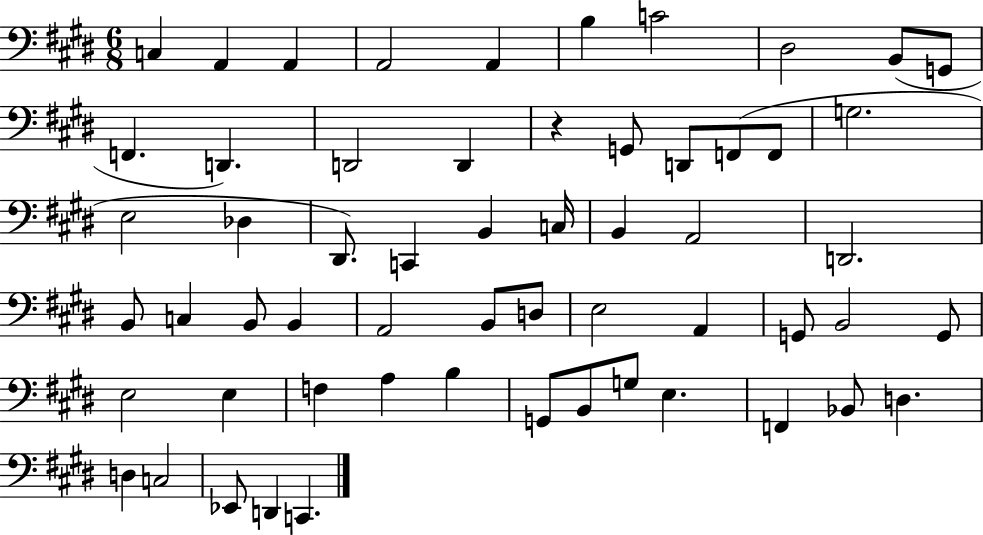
X:1
T:
M:6/8
L:1/8
K:E clef=bass
=C,2 A,,2 A,,2 | A,,4 A,,2 | B,2 =C4 | D,4 (B,, =G,, |
=F,,3 =D,,3) | =D,,4 =D,,2 | z2 =G,, =D,, (=F,, =F,, | =G,6 |
E,4 _D,2 | D,,3/2) =C,,2 B,,2 =C,/2 | B,,2 A,,4 | =D,,6 |
B,, =C,2 B,, B,,2 | A,,4 B,, =D, | E,4 A,,2 | =G,, B,,4 =G,, |
E,4 E,2 | =F,2 A,2 B,2 | =G,, B,, =G, E,3 | =F,,2 _B,, =D,3 |
=D,2 =C,4 | _E,, =D,,2 =C,,3 |]